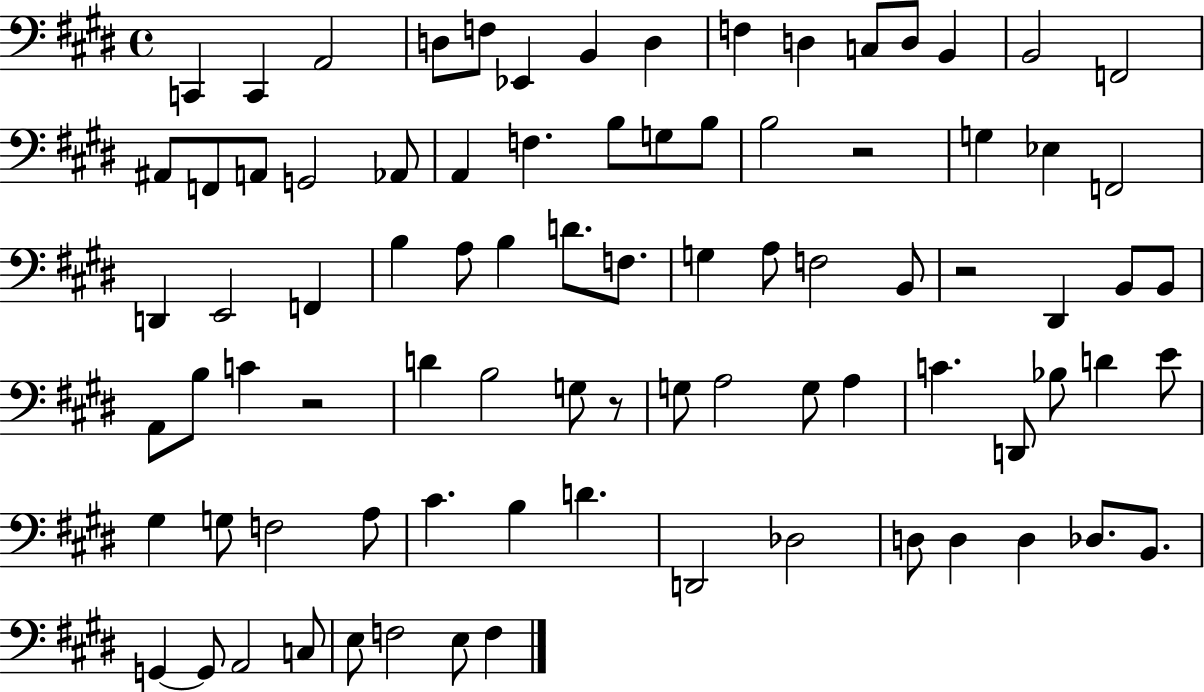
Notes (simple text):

C2/q C2/q A2/h D3/e F3/e Eb2/q B2/q D3/q F3/q D3/q C3/e D3/e B2/q B2/h F2/h A#2/e F2/e A2/e G2/h Ab2/e A2/q F3/q. B3/e G3/e B3/e B3/h R/h G3/q Eb3/q F2/h D2/q E2/h F2/q B3/q A3/e B3/q D4/e. F3/e. G3/q A3/e F3/h B2/e R/h D#2/q B2/e B2/e A2/e B3/e C4/q R/h D4/q B3/h G3/e R/e G3/e A3/h G3/e A3/q C4/q. D2/e Bb3/e D4/q E4/e G#3/q G3/e F3/h A3/e C#4/q. B3/q D4/q. D2/h Db3/h D3/e D3/q D3/q Db3/e. B2/e. G2/q G2/e A2/h C3/e E3/e F3/h E3/e F3/q